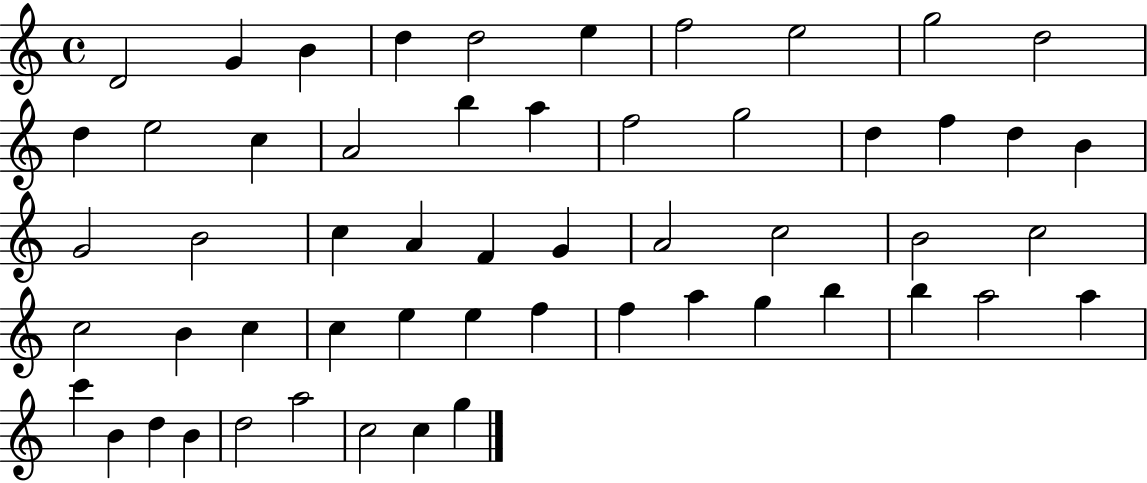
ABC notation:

X:1
T:
M:C
L:1/8
K:C
D4 G2 B2 | d2 d4 e2 | f4 e4 | g4 d4 |
d2 e4 c2 | A4 b2 a2 | f4 g4 | d2 f2 d2 B2 |
G4 B4 | c2 A2 F2 G2 | A4 c4 | B4 c4 |
c4 B2 c2 | c2 e2 e2 f2 | f2 a2 g2 b2 | b2 a4 a2 |
c'2 B2 d2 B2 | d4 a4 | c4 c2 g2 |]